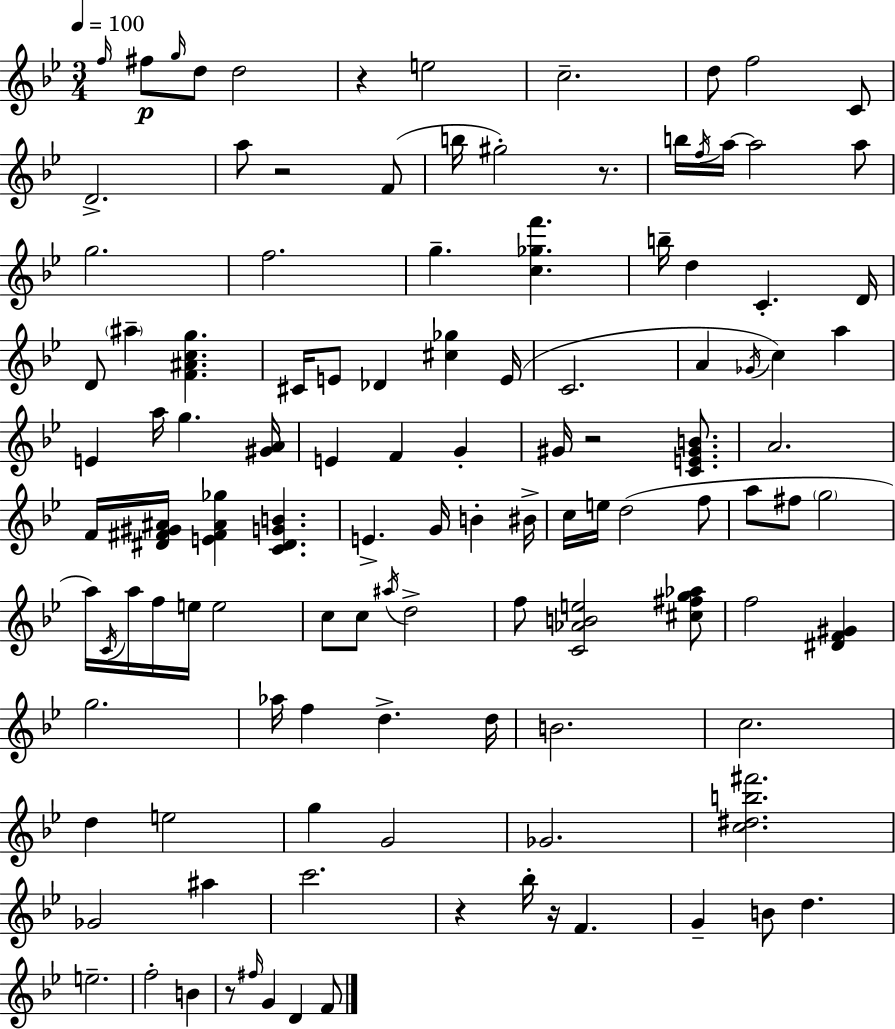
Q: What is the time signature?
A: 3/4